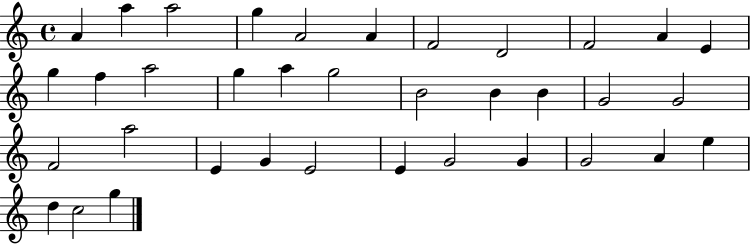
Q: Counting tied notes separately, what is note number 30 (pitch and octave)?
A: G4